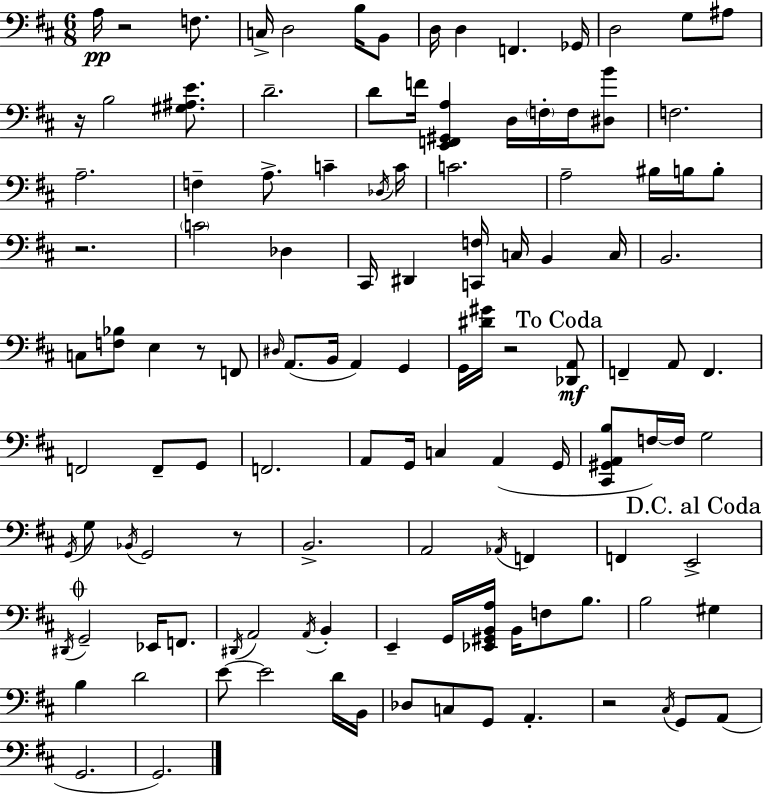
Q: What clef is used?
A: bass